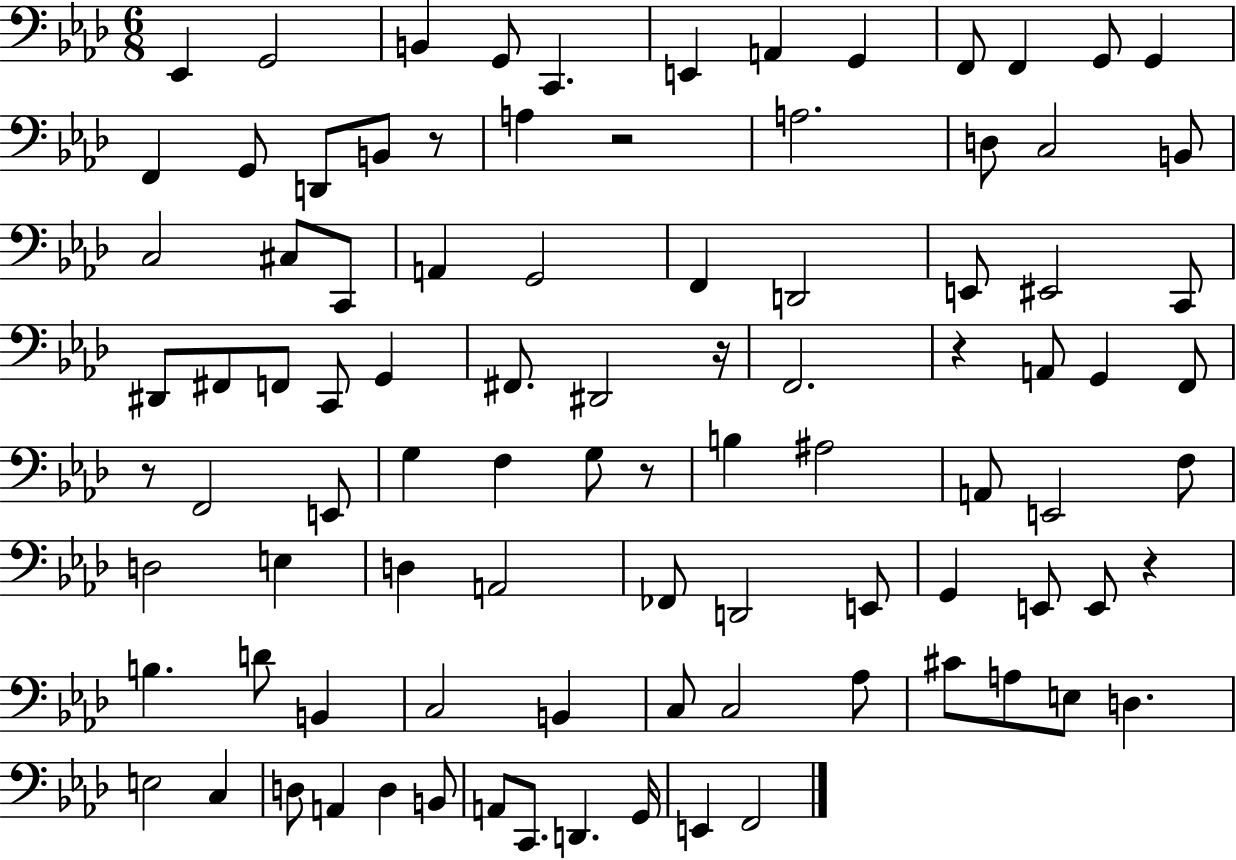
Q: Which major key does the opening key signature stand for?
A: Ab major